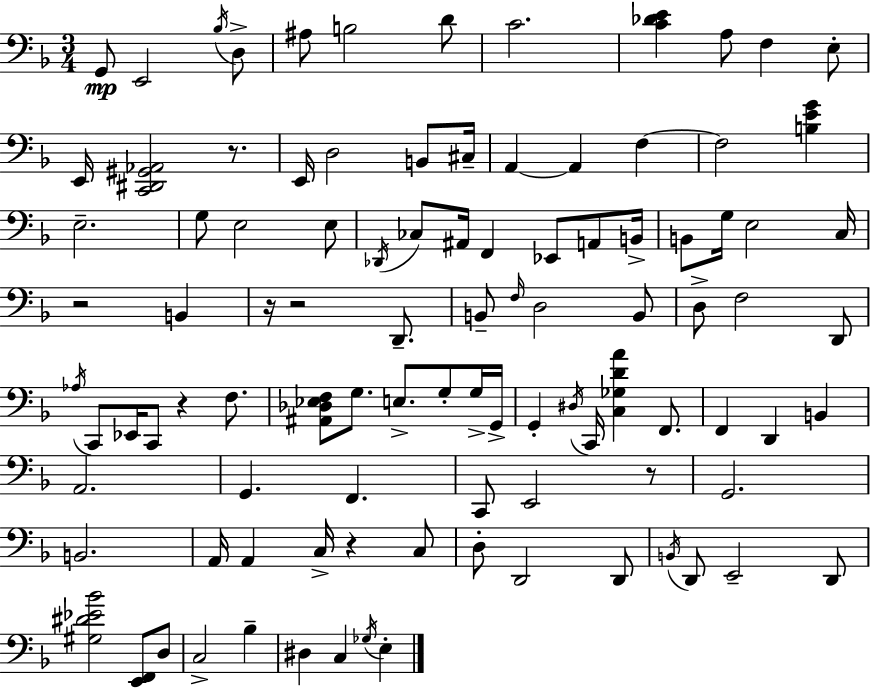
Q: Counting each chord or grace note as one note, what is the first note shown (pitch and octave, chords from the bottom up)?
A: G2